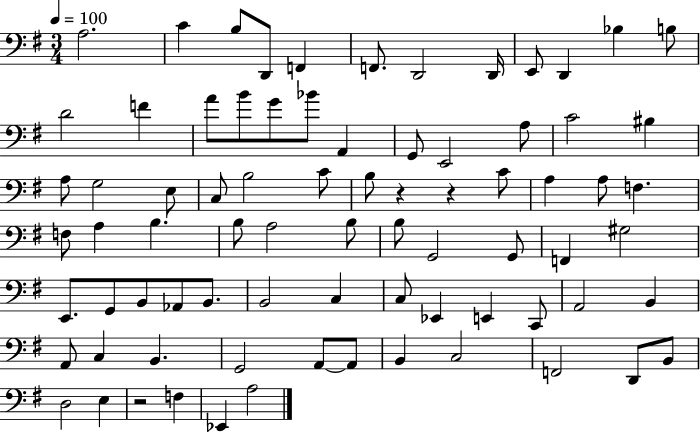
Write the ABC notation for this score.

X:1
T:
M:3/4
L:1/8
Q:1/4=100
K:G clef=bass
A,6 | C2 B, D,, =F,,2 | =F,,3/2 D,,4 D,,/2 | E,, D,,2 _B,2 =B, |
D4 =F2 | A B G _B A,,2 | G,, E,,4 A, | C4 ^B,2 |
A, G,4 E, | C, B,4 C | B, z2 z2 C | A,2 A, =F,3 |
=F, A,2 B,3 | B, A,4 B, | B, G,,4 G,, | =F,,2 ^G,4 |
E,,3/2 G,, B,, _A,, B,,3/2 | B,,4 C,2 | C, _E,,2 =E,,2 C,, | A,,4 B,,2 |
A,, C,2 B,,3 | G,,4 A,,- A,, | B,,2 C,4 | =F,,4 D,, B,, |
D,4 E,2 | z4 =F,2 | _E,,2 A,4 |]